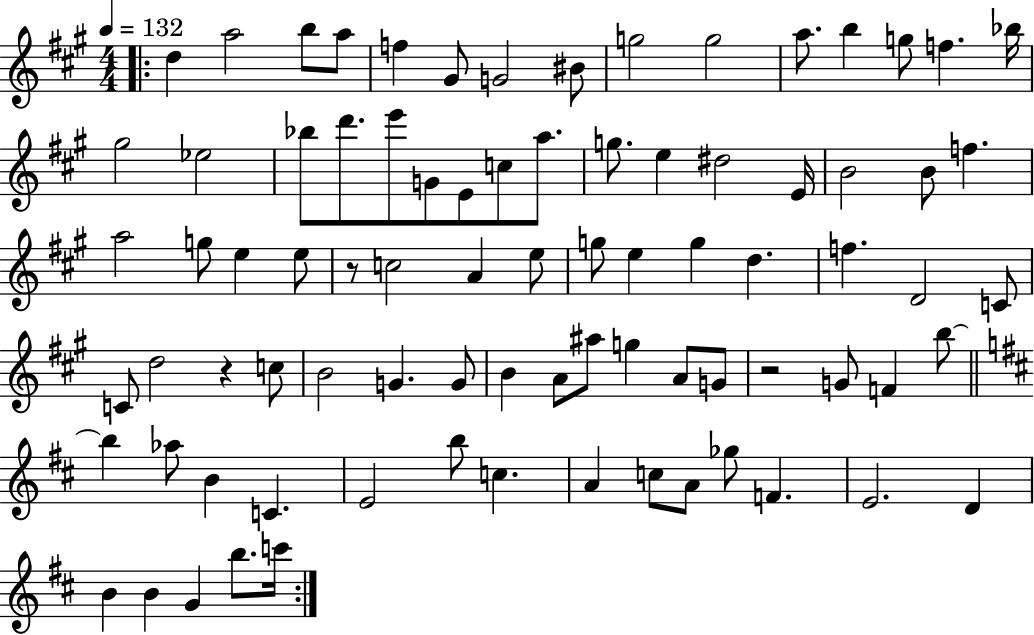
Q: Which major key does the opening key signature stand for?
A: A major